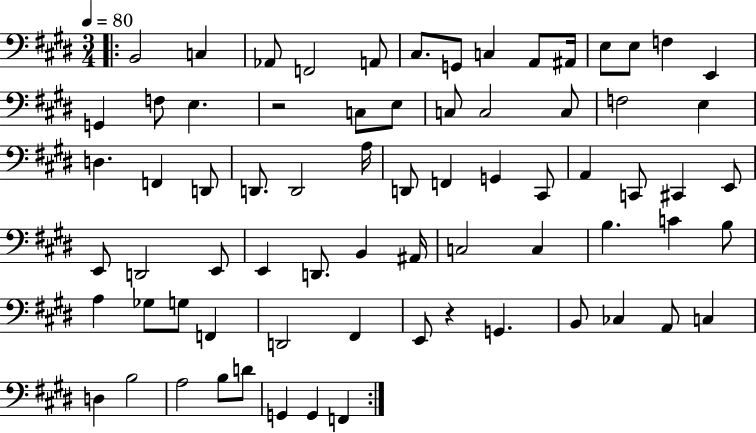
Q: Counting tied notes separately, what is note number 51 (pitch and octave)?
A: A3